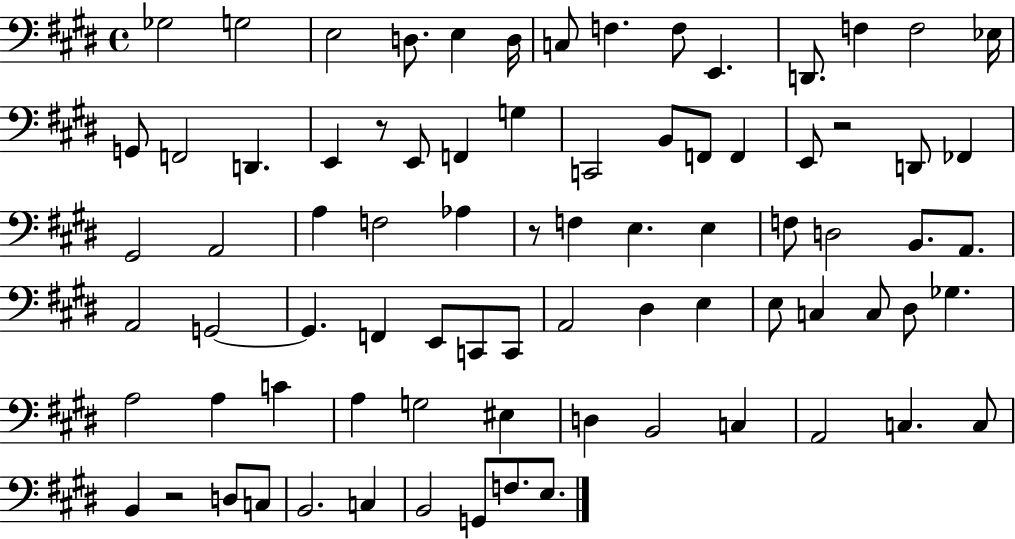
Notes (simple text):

Gb3/h G3/h E3/h D3/e. E3/q D3/s C3/e F3/q. F3/e E2/q. D2/e. F3/q F3/h Eb3/s G2/e F2/h D2/q. E2/q R/e E2/e F2/q G3/q C2/h B2/e F2/e F2/q E2/e R/h D2/e Fb2/q G#2/h A2/h A3/q F3/h Ab3/q R/e F3/q E3/q. E3/q F3/e D3/h B2/e. A2/e. A2/h G2/h G2/q. F2/q E2/e C2/e C2/e A2/h D#3/q E3/q E3/e C3/q C3/e D#3/e Gb3/q. A3/h A3/q C4/q A3/q G3/h E#3/q D3/q B2/h C3/q A2/h C3/q. C3/e B2/q R/h D3/e C3/e B2/h. C3/q B2/h G2/e F3/e. E3/e.